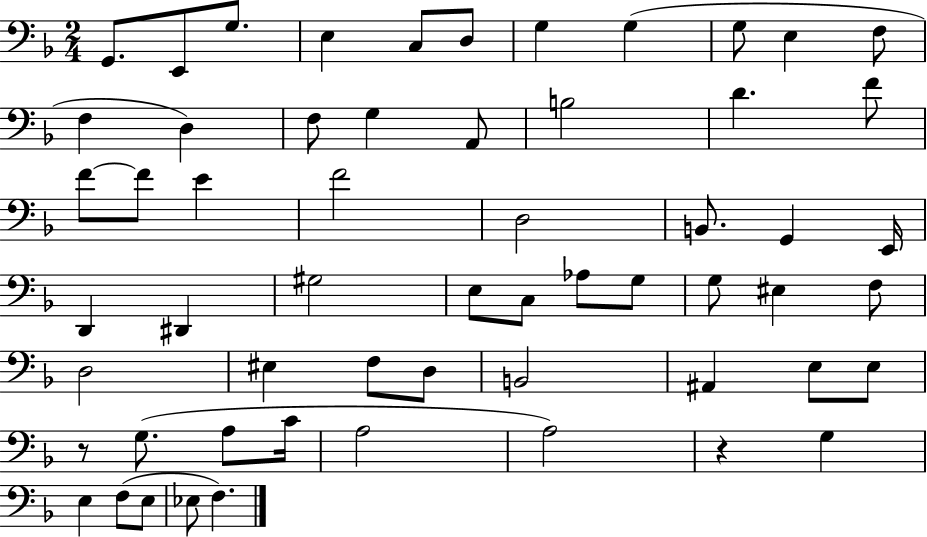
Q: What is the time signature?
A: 2/4